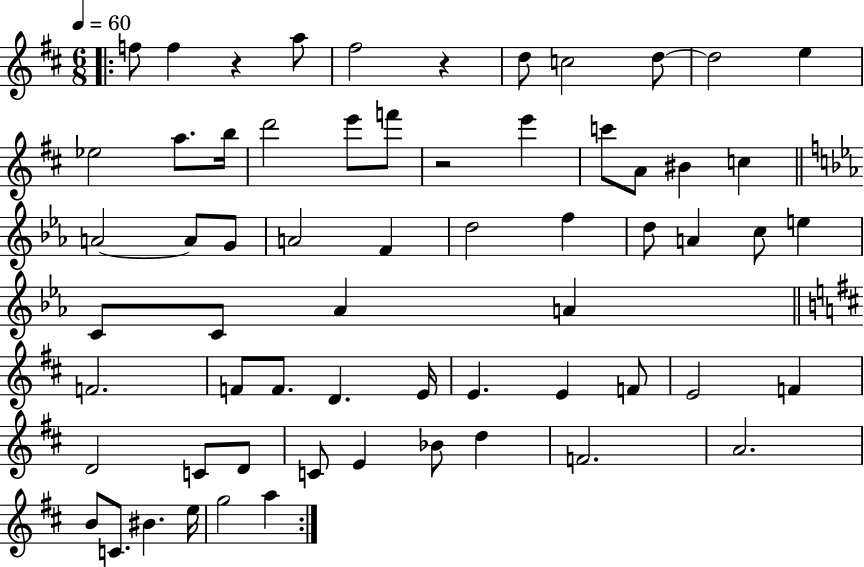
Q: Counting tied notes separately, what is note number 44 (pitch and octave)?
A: E4